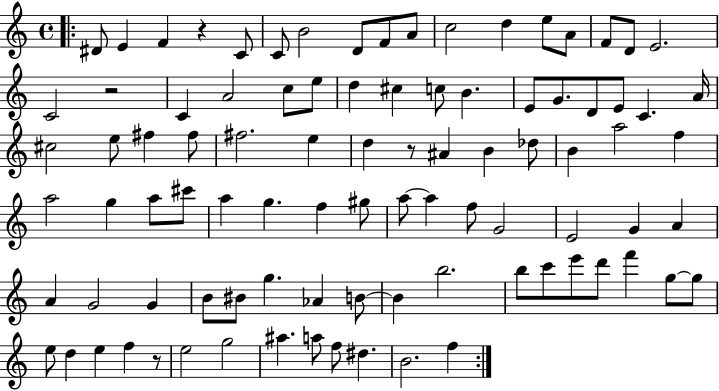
X:1
T:
M:C
L:1/8
K:C
|: ^D E2 F2 z2 C | C B4 D F A | c4 d2 e A | F D E6 |
C4 z4 | C2 A4 c e | d2 ^c2 =c B3 | E G3/2 D E C3 A/2 |
^c4 e ^f2 ^f | ^f6 e2 | d2 z ^A2 B2 _d | B2 a4 f2 |
a4 g2 a ^c' | a2 g3 f2 ^g | a- a2 f G4 | E4 G2 A2 |
A2 G4 G2 | B ^B g3 _A2 =B- | B2 b6 | b c' e' d' f'2 g- g |
e d2 e2 f2 z | e4 g4 | ^a3 =a f ^d3 | B6 f2 :|